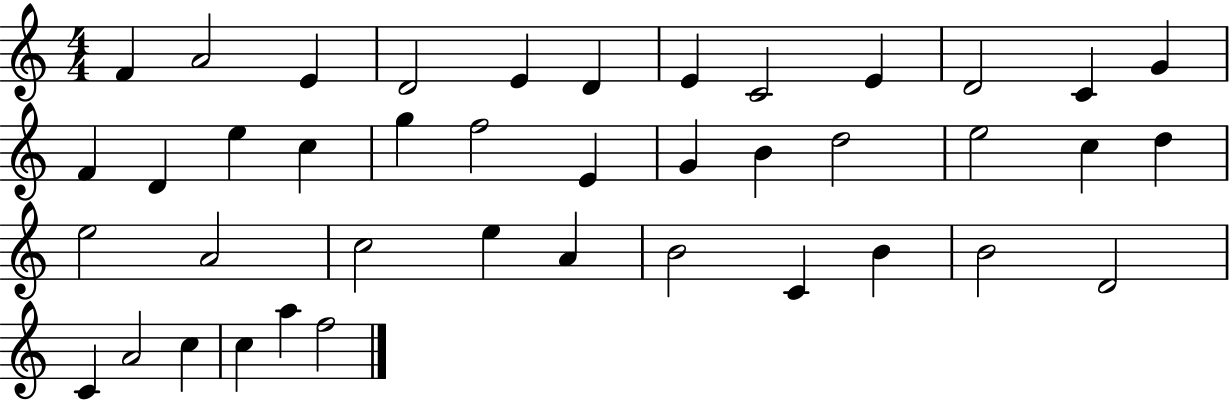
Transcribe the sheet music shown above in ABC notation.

X:1
T:
M:4/4
L:1/8
K:C
F2 A4 E2 | D4 E2 D2 | E2 C4 E2 | D4 C2 G2 |
F2 D2 e2 c2 | g2 f4 E2 | G2 B2 d4 | e4 c2 d2 |
e4 A4 | c4 e2 A2 | B4 C2 B2 | B4 D4 |
C2 A4 c2 | c2 a2 f4 |]